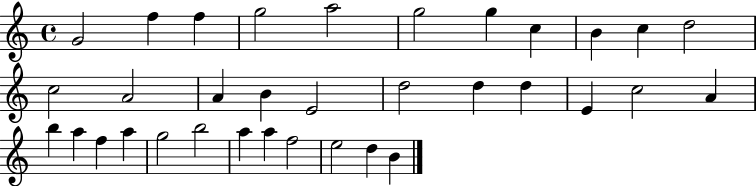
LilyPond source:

{
  \clef treble
  \time 4/4
  \defaultTimeSignature
  \key c \major
  g'2 f''4 f''4 | g''2 a''2 | g''2 g''4 c''4 | b'4 c''4 d''2 | \break c''2 a'2 | a'4 b'4 e'2 | d''2 d''4 d''4 | e'4 c''2 a'4 | \break b''4 a''4 f''4 a''4 | g''2 b''2 | a''4 a''4 f''2 | e''2 d''4 b'4 | \break \bar "|."
}